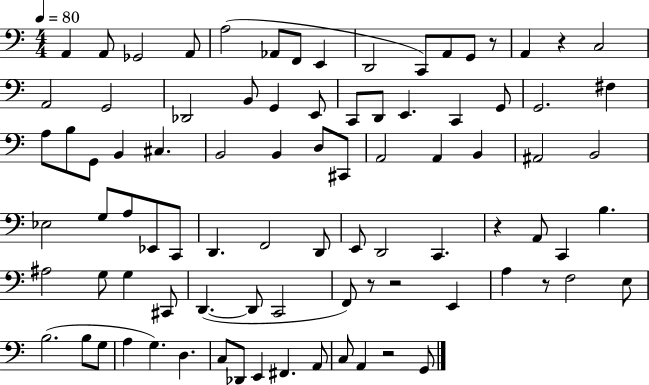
X:1
T:
M:4/4
L:1/8
Q:1/4=80
K:C clef=bass
A,,2 A,, _G,,4 A,, | (A,4 _A,, F,, E,,2 | D,,4 C,,) A,, G,, z | A,,2 z2 C,4 |
A,,4 G,,4 | _D,,4 B,, G,,2 E,, | C,, D,, E,,3 C,,2 G,, | G,,6 ^F,2 |
A, B, G,, B,,2 ^C,3 | B,,4 B,,2 D, ^C,, | A,,4 A,,2 B,,2 | ^A,,4 B,,4 |
_E,4 G, A, _E,, C,, | D,,3 F,,4 D,, | E,, D,,4 C,,3 | z2 A,, C,,2 B,3 |
^A,4 G, G,2 ^C,, | (D,,3- D,, C,,4 | F,,) z z4 E,,2 | A,2 z F,4 E, |
(B,6 B, G, | A,2 G,3) D,3 | C, _D,, E,,2 ^F,,3 A,, | C, A,,2 z4 G,, |]